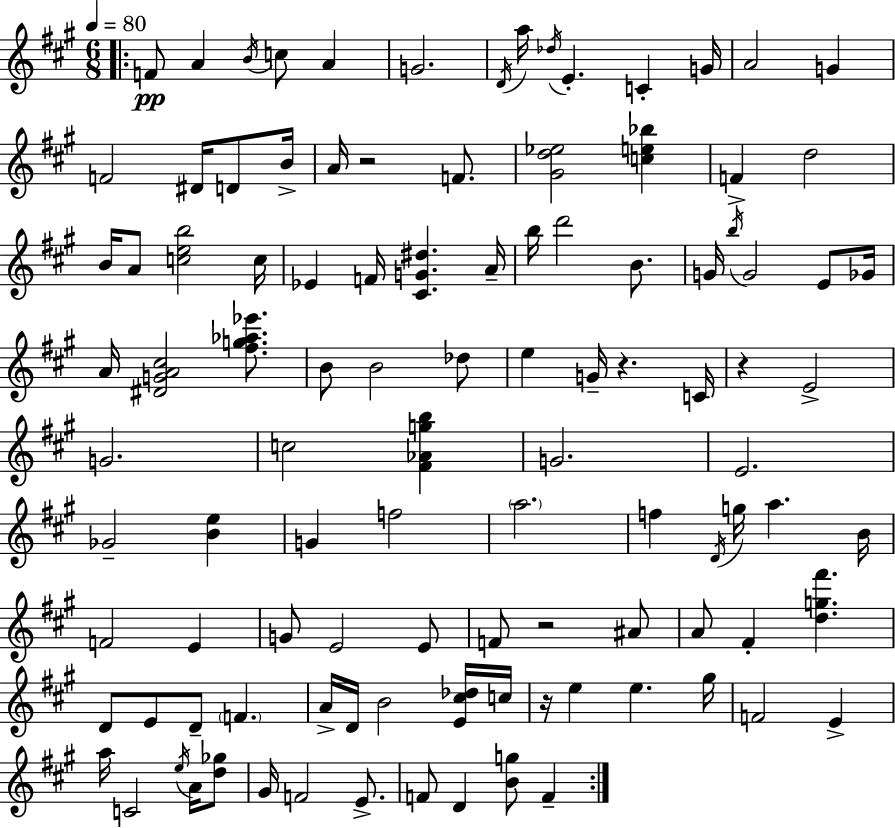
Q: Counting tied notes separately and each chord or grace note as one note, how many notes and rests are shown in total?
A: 106